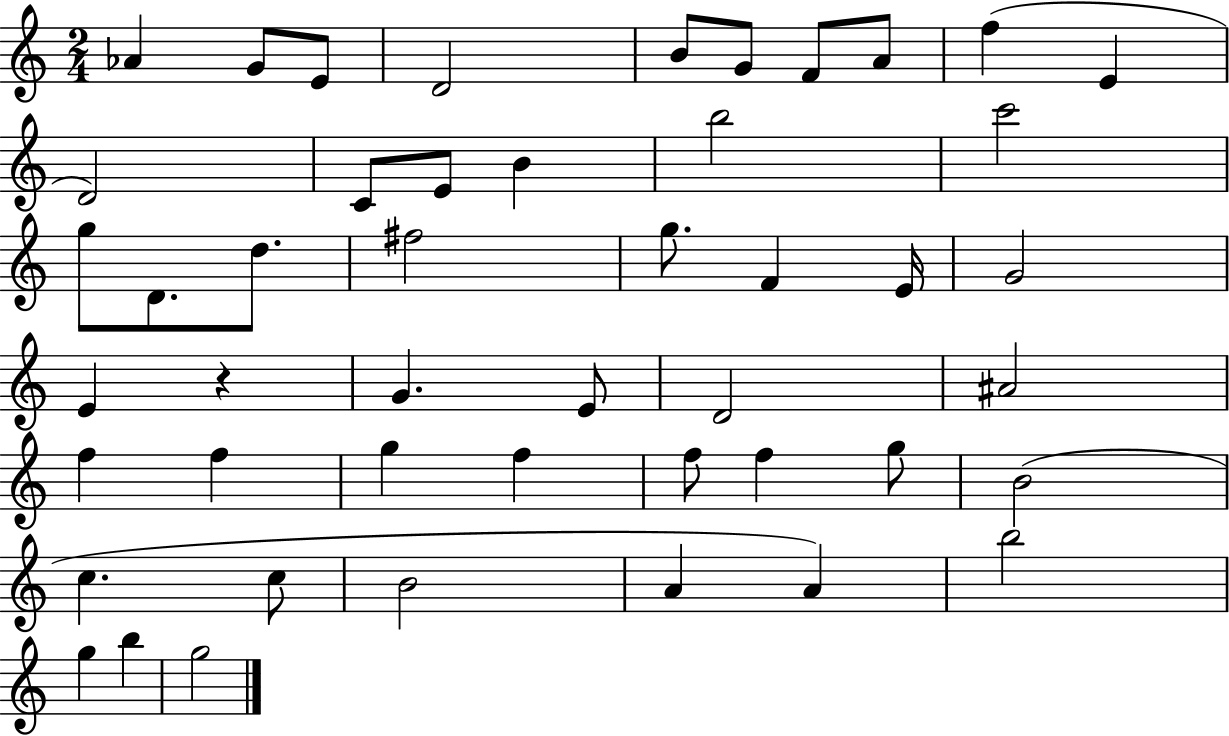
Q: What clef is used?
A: treble